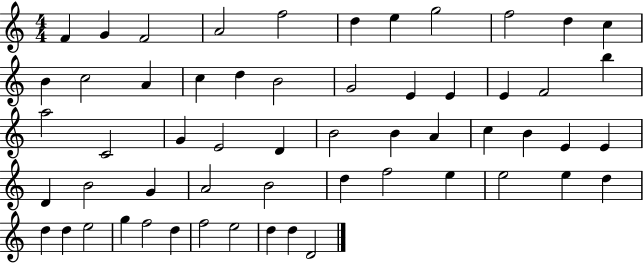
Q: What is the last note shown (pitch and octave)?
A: D4